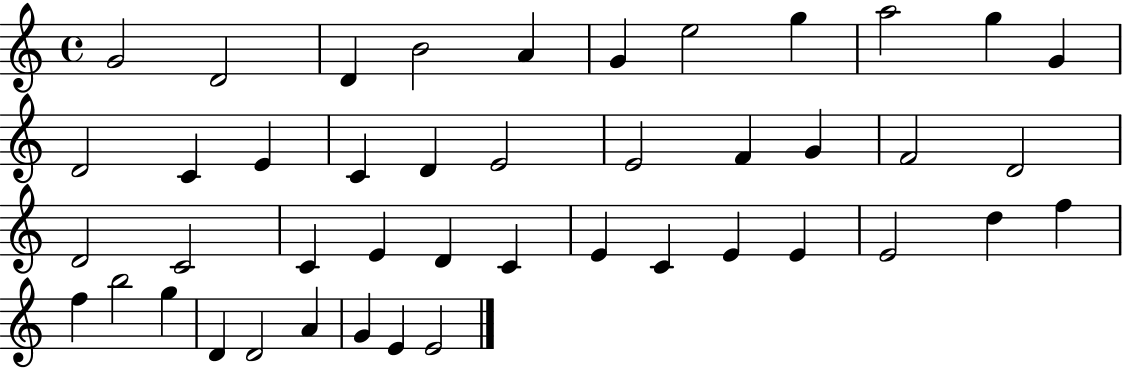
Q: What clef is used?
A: treble